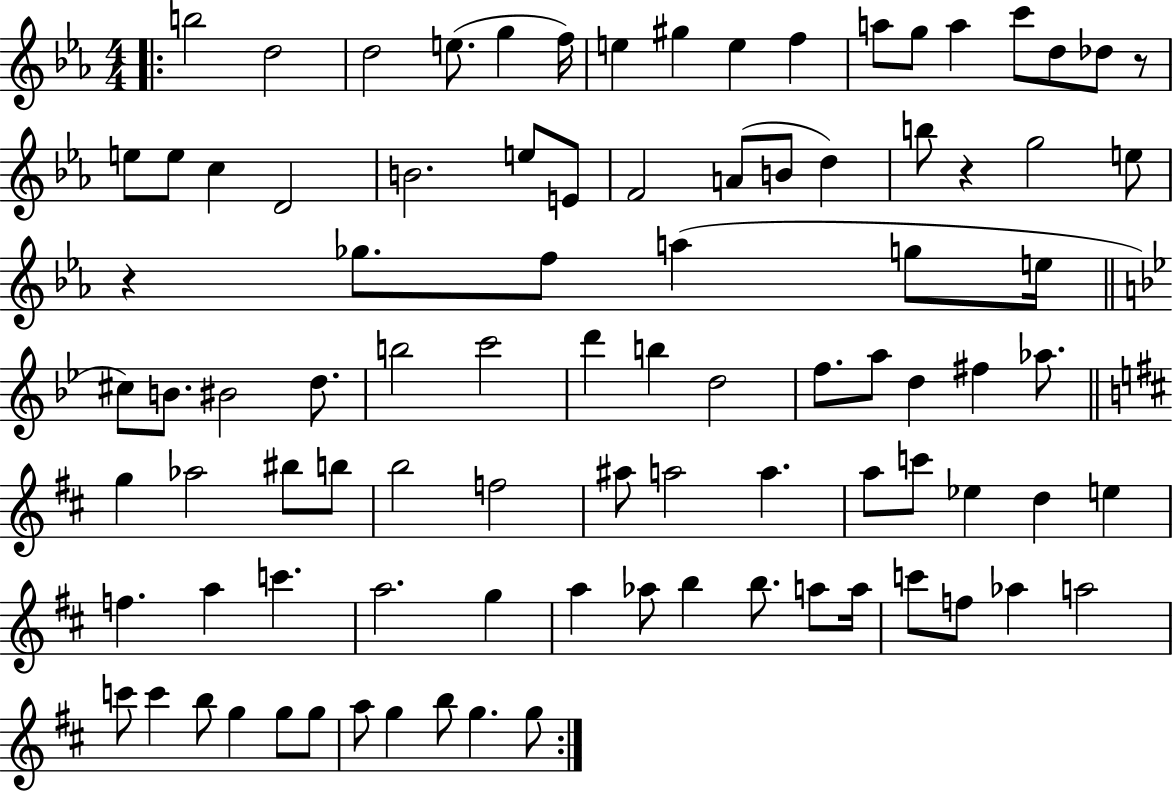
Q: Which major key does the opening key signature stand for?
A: Eb major